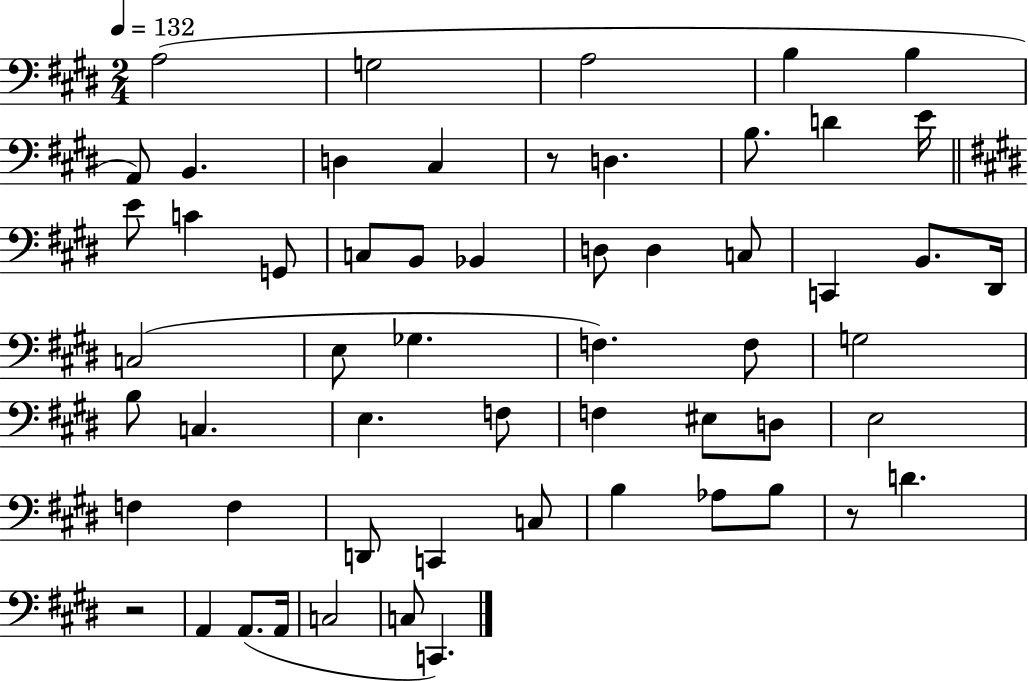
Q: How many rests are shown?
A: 3